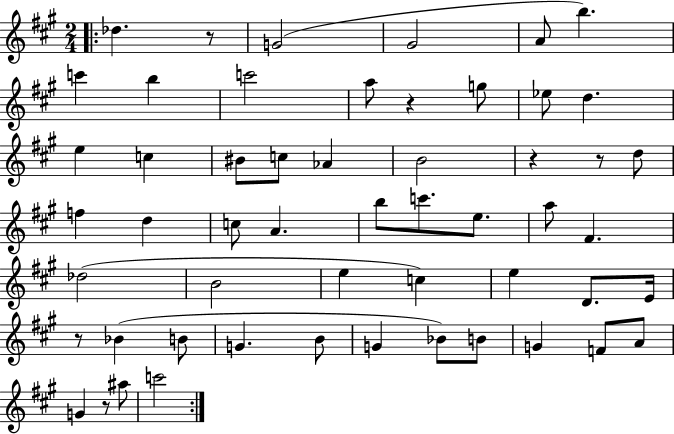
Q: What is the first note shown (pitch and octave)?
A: Db5